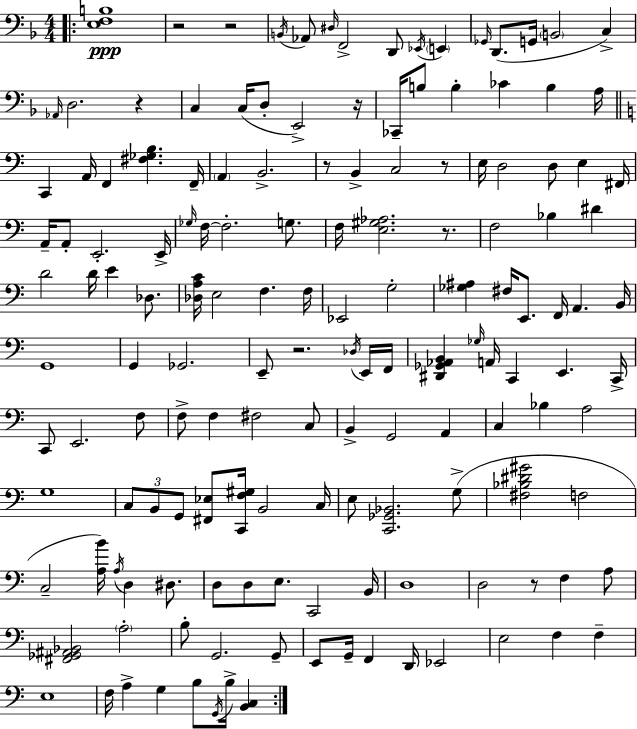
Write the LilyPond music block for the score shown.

{
  \clef bass
  \numericTimeSignature
  \time 4/4
  \key f \major
  \repeat volta 2 { \bar ".|:" <e f b>1\ppp | r2 r2 | \acciaccatura { b,16 } aes,8 \grace { dis16 } f,2-> d,8 \acciaccatura { ees,16 } \parenthesize e,4 | \grace { ges,16 }( d,8. g,16 \parenthesize b,2 c4->) | \break \grace { aes,16 } d2. r4 | c4 c16( d8-. e,2->) r16 | ces,16-- b8 b4-. ces'4 b4 a16 | \bar "||" \break \key c \major c,4 a,16 f,4 <fis ges b>4. f,16-- | \parenthesize a,4 b,2.-> | r8 b,4-> c2 r8 | e16 d2 d8 e4 fis,16 | \break a,16-- a,8-. e,2.-. e,16-> | \grace { ges16 } f16~ f2.-. g8. | f16 <e gis aes>2. r8. | f2 bes4 dis'4 | \break d'2 d'16 e'4 des8. | <des a c'>16 e2 f4. f16 | ees,2 g2-. | <ges ais>4 fis16 e,8. f,16 a,4. b,16 | \break g,1 | g,4 ges,2. | e,8-- r2. \acciaccatura { des16 } e,16 f,16 | <dis, ges, aes, b,>4 \grace { ges16 } a,16 c,4 e,4. c,16-> | \break c,8 e,2. f8 | f8-> f4 fis2 c8 | b,4-> g,2 a,4 | c4 bes4 a2 | \break g1 | \tuplet 3/2 { c8 b,8 g,8 } <fis, ees>8 <c, f gis>16 b,2 c16 | e8 <c, ges, bes,>2. g8->( | <fis bes dis' gis'>2 f2 | \break c2-- <a b'>16) \acciaccatura { a16 } d4 dis8. | d8 d8 e8. c,2 b,16 | d1 | d2 r8 f4 a8 | \break <fis, ges, ais, bes,>2 \parenthesize a2-. | b8-. g,2. g,8-- | e,8 g,16-- f,4 d,16 ees,2 | e2 f4 f4-- | \break e1 | f16 a4-> g4 b8 \acciaccatura { g,16 } b16-> <b, c>4 | }
}